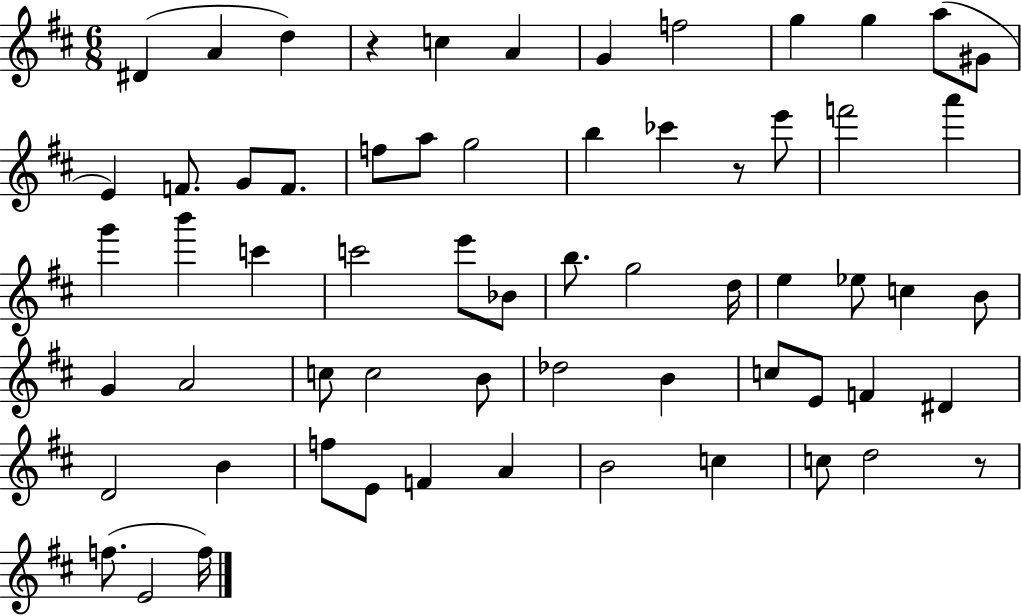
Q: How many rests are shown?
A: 3